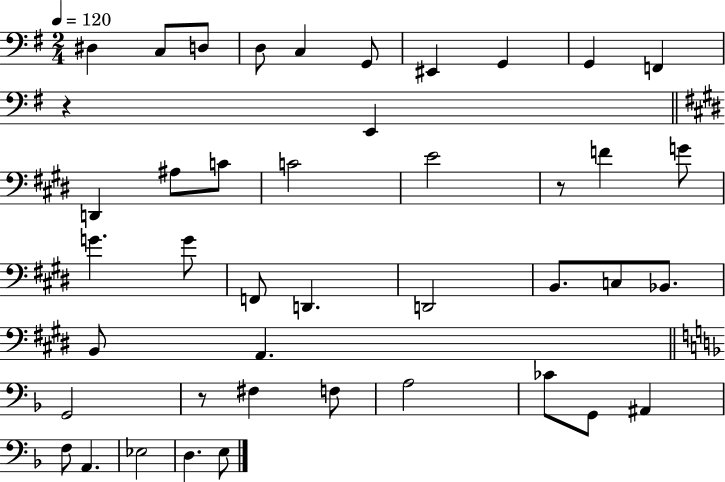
{
  \clef bass
  \numericTimeSignature
  \time 2/4
  \key g \major
  \tempo 4 = 120
  dis4 c8 d8 | d8 c4 g,8 | eis,4 g,4 | g,4 f,4 | \break r4 e,4 | \bar "||" \break \key e \major d,4 ais8 c'8 | c'2 | e'2 | r8 f'4 g'8 | \break g'4. g'8 | f,8 d,4. | d,2 | b,8. c8 bes,8. | \break b,8 a,4. | \bar "||" \break \key f \major g,2 | r8 fis4 f8 | a2 | ces'8 g,8 ais,4 | \break f8 a,4. | ees2 | d4. e8 | \bar "|."
}